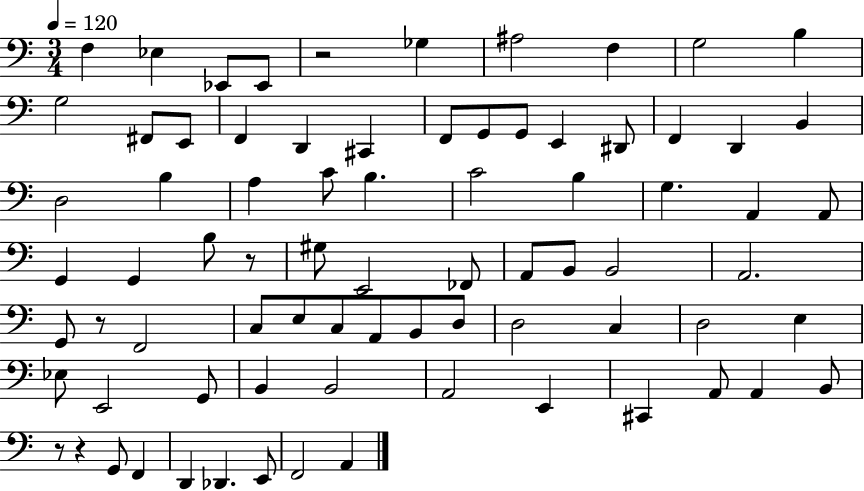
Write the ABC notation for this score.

X:1
T:
M:3/4
L:1/8
Q:1/4=120
K:C clef=bass
F,2 _E,2 _E,, _E,, | z4 _G,2 | ^A,4 F,2 | G,4 B,2 |
G,4 ^F,, E,, | F,,2 D,,2 ^C,,2 | F,, G,, G,, E,,2 ^D,, | F,,2 D,,2 B,,2 |
D,4 B,2 | A,2 C B,3 | C4 B,2 | G,3 A,,2 A,, |
G,,2 G,,2 B, z | ^G, E,,4 _F,, | A,, B,, B,,4 | A,,6 |
G,, z F,,4 | C, E, C, A,, B,, D, | D,4 C,2 | D,4 E,2 |
_E, =E,,4 G,, | B,,2 B,,4 | A,,4 E,,2 | ^C,,2 A,, A,,2 B,, |
z z2 G,, F,,2 | D,,2 _D,,3 E,, | F,,4 A,,2 |]